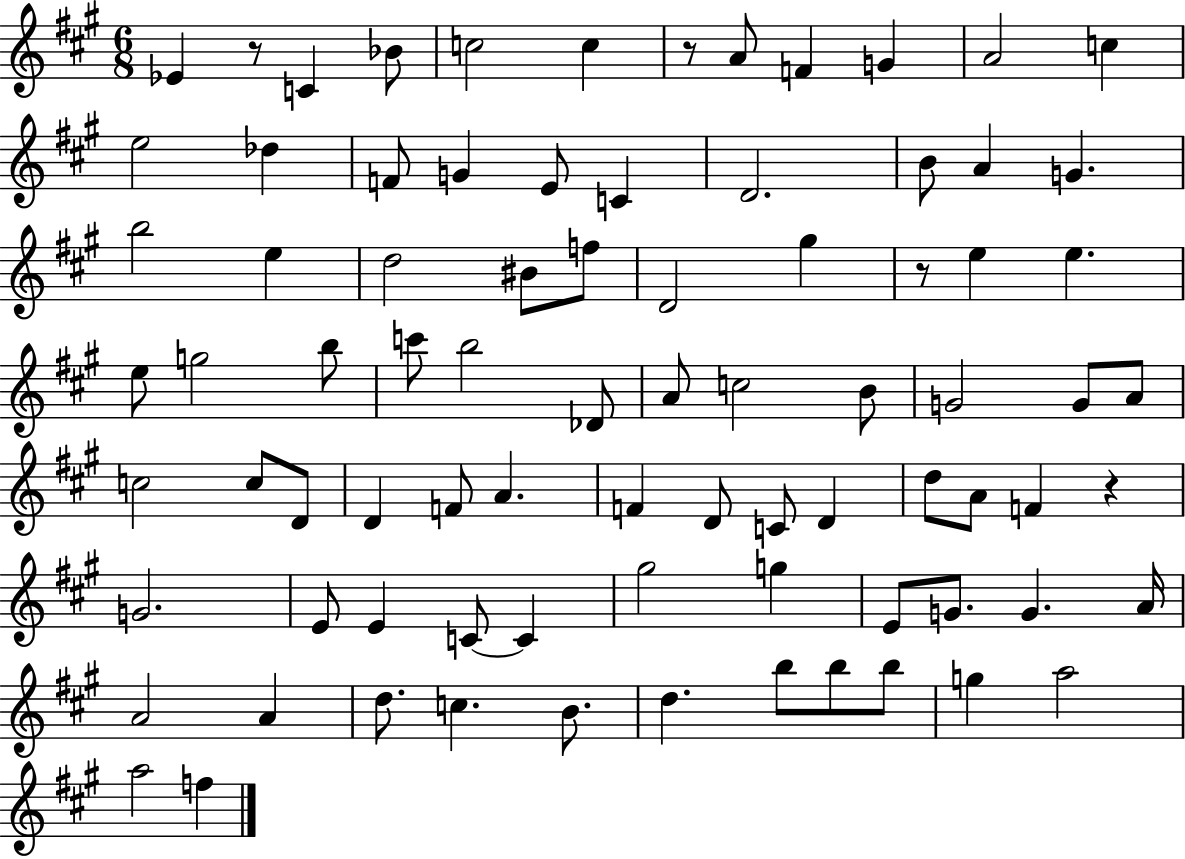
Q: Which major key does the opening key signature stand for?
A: A major